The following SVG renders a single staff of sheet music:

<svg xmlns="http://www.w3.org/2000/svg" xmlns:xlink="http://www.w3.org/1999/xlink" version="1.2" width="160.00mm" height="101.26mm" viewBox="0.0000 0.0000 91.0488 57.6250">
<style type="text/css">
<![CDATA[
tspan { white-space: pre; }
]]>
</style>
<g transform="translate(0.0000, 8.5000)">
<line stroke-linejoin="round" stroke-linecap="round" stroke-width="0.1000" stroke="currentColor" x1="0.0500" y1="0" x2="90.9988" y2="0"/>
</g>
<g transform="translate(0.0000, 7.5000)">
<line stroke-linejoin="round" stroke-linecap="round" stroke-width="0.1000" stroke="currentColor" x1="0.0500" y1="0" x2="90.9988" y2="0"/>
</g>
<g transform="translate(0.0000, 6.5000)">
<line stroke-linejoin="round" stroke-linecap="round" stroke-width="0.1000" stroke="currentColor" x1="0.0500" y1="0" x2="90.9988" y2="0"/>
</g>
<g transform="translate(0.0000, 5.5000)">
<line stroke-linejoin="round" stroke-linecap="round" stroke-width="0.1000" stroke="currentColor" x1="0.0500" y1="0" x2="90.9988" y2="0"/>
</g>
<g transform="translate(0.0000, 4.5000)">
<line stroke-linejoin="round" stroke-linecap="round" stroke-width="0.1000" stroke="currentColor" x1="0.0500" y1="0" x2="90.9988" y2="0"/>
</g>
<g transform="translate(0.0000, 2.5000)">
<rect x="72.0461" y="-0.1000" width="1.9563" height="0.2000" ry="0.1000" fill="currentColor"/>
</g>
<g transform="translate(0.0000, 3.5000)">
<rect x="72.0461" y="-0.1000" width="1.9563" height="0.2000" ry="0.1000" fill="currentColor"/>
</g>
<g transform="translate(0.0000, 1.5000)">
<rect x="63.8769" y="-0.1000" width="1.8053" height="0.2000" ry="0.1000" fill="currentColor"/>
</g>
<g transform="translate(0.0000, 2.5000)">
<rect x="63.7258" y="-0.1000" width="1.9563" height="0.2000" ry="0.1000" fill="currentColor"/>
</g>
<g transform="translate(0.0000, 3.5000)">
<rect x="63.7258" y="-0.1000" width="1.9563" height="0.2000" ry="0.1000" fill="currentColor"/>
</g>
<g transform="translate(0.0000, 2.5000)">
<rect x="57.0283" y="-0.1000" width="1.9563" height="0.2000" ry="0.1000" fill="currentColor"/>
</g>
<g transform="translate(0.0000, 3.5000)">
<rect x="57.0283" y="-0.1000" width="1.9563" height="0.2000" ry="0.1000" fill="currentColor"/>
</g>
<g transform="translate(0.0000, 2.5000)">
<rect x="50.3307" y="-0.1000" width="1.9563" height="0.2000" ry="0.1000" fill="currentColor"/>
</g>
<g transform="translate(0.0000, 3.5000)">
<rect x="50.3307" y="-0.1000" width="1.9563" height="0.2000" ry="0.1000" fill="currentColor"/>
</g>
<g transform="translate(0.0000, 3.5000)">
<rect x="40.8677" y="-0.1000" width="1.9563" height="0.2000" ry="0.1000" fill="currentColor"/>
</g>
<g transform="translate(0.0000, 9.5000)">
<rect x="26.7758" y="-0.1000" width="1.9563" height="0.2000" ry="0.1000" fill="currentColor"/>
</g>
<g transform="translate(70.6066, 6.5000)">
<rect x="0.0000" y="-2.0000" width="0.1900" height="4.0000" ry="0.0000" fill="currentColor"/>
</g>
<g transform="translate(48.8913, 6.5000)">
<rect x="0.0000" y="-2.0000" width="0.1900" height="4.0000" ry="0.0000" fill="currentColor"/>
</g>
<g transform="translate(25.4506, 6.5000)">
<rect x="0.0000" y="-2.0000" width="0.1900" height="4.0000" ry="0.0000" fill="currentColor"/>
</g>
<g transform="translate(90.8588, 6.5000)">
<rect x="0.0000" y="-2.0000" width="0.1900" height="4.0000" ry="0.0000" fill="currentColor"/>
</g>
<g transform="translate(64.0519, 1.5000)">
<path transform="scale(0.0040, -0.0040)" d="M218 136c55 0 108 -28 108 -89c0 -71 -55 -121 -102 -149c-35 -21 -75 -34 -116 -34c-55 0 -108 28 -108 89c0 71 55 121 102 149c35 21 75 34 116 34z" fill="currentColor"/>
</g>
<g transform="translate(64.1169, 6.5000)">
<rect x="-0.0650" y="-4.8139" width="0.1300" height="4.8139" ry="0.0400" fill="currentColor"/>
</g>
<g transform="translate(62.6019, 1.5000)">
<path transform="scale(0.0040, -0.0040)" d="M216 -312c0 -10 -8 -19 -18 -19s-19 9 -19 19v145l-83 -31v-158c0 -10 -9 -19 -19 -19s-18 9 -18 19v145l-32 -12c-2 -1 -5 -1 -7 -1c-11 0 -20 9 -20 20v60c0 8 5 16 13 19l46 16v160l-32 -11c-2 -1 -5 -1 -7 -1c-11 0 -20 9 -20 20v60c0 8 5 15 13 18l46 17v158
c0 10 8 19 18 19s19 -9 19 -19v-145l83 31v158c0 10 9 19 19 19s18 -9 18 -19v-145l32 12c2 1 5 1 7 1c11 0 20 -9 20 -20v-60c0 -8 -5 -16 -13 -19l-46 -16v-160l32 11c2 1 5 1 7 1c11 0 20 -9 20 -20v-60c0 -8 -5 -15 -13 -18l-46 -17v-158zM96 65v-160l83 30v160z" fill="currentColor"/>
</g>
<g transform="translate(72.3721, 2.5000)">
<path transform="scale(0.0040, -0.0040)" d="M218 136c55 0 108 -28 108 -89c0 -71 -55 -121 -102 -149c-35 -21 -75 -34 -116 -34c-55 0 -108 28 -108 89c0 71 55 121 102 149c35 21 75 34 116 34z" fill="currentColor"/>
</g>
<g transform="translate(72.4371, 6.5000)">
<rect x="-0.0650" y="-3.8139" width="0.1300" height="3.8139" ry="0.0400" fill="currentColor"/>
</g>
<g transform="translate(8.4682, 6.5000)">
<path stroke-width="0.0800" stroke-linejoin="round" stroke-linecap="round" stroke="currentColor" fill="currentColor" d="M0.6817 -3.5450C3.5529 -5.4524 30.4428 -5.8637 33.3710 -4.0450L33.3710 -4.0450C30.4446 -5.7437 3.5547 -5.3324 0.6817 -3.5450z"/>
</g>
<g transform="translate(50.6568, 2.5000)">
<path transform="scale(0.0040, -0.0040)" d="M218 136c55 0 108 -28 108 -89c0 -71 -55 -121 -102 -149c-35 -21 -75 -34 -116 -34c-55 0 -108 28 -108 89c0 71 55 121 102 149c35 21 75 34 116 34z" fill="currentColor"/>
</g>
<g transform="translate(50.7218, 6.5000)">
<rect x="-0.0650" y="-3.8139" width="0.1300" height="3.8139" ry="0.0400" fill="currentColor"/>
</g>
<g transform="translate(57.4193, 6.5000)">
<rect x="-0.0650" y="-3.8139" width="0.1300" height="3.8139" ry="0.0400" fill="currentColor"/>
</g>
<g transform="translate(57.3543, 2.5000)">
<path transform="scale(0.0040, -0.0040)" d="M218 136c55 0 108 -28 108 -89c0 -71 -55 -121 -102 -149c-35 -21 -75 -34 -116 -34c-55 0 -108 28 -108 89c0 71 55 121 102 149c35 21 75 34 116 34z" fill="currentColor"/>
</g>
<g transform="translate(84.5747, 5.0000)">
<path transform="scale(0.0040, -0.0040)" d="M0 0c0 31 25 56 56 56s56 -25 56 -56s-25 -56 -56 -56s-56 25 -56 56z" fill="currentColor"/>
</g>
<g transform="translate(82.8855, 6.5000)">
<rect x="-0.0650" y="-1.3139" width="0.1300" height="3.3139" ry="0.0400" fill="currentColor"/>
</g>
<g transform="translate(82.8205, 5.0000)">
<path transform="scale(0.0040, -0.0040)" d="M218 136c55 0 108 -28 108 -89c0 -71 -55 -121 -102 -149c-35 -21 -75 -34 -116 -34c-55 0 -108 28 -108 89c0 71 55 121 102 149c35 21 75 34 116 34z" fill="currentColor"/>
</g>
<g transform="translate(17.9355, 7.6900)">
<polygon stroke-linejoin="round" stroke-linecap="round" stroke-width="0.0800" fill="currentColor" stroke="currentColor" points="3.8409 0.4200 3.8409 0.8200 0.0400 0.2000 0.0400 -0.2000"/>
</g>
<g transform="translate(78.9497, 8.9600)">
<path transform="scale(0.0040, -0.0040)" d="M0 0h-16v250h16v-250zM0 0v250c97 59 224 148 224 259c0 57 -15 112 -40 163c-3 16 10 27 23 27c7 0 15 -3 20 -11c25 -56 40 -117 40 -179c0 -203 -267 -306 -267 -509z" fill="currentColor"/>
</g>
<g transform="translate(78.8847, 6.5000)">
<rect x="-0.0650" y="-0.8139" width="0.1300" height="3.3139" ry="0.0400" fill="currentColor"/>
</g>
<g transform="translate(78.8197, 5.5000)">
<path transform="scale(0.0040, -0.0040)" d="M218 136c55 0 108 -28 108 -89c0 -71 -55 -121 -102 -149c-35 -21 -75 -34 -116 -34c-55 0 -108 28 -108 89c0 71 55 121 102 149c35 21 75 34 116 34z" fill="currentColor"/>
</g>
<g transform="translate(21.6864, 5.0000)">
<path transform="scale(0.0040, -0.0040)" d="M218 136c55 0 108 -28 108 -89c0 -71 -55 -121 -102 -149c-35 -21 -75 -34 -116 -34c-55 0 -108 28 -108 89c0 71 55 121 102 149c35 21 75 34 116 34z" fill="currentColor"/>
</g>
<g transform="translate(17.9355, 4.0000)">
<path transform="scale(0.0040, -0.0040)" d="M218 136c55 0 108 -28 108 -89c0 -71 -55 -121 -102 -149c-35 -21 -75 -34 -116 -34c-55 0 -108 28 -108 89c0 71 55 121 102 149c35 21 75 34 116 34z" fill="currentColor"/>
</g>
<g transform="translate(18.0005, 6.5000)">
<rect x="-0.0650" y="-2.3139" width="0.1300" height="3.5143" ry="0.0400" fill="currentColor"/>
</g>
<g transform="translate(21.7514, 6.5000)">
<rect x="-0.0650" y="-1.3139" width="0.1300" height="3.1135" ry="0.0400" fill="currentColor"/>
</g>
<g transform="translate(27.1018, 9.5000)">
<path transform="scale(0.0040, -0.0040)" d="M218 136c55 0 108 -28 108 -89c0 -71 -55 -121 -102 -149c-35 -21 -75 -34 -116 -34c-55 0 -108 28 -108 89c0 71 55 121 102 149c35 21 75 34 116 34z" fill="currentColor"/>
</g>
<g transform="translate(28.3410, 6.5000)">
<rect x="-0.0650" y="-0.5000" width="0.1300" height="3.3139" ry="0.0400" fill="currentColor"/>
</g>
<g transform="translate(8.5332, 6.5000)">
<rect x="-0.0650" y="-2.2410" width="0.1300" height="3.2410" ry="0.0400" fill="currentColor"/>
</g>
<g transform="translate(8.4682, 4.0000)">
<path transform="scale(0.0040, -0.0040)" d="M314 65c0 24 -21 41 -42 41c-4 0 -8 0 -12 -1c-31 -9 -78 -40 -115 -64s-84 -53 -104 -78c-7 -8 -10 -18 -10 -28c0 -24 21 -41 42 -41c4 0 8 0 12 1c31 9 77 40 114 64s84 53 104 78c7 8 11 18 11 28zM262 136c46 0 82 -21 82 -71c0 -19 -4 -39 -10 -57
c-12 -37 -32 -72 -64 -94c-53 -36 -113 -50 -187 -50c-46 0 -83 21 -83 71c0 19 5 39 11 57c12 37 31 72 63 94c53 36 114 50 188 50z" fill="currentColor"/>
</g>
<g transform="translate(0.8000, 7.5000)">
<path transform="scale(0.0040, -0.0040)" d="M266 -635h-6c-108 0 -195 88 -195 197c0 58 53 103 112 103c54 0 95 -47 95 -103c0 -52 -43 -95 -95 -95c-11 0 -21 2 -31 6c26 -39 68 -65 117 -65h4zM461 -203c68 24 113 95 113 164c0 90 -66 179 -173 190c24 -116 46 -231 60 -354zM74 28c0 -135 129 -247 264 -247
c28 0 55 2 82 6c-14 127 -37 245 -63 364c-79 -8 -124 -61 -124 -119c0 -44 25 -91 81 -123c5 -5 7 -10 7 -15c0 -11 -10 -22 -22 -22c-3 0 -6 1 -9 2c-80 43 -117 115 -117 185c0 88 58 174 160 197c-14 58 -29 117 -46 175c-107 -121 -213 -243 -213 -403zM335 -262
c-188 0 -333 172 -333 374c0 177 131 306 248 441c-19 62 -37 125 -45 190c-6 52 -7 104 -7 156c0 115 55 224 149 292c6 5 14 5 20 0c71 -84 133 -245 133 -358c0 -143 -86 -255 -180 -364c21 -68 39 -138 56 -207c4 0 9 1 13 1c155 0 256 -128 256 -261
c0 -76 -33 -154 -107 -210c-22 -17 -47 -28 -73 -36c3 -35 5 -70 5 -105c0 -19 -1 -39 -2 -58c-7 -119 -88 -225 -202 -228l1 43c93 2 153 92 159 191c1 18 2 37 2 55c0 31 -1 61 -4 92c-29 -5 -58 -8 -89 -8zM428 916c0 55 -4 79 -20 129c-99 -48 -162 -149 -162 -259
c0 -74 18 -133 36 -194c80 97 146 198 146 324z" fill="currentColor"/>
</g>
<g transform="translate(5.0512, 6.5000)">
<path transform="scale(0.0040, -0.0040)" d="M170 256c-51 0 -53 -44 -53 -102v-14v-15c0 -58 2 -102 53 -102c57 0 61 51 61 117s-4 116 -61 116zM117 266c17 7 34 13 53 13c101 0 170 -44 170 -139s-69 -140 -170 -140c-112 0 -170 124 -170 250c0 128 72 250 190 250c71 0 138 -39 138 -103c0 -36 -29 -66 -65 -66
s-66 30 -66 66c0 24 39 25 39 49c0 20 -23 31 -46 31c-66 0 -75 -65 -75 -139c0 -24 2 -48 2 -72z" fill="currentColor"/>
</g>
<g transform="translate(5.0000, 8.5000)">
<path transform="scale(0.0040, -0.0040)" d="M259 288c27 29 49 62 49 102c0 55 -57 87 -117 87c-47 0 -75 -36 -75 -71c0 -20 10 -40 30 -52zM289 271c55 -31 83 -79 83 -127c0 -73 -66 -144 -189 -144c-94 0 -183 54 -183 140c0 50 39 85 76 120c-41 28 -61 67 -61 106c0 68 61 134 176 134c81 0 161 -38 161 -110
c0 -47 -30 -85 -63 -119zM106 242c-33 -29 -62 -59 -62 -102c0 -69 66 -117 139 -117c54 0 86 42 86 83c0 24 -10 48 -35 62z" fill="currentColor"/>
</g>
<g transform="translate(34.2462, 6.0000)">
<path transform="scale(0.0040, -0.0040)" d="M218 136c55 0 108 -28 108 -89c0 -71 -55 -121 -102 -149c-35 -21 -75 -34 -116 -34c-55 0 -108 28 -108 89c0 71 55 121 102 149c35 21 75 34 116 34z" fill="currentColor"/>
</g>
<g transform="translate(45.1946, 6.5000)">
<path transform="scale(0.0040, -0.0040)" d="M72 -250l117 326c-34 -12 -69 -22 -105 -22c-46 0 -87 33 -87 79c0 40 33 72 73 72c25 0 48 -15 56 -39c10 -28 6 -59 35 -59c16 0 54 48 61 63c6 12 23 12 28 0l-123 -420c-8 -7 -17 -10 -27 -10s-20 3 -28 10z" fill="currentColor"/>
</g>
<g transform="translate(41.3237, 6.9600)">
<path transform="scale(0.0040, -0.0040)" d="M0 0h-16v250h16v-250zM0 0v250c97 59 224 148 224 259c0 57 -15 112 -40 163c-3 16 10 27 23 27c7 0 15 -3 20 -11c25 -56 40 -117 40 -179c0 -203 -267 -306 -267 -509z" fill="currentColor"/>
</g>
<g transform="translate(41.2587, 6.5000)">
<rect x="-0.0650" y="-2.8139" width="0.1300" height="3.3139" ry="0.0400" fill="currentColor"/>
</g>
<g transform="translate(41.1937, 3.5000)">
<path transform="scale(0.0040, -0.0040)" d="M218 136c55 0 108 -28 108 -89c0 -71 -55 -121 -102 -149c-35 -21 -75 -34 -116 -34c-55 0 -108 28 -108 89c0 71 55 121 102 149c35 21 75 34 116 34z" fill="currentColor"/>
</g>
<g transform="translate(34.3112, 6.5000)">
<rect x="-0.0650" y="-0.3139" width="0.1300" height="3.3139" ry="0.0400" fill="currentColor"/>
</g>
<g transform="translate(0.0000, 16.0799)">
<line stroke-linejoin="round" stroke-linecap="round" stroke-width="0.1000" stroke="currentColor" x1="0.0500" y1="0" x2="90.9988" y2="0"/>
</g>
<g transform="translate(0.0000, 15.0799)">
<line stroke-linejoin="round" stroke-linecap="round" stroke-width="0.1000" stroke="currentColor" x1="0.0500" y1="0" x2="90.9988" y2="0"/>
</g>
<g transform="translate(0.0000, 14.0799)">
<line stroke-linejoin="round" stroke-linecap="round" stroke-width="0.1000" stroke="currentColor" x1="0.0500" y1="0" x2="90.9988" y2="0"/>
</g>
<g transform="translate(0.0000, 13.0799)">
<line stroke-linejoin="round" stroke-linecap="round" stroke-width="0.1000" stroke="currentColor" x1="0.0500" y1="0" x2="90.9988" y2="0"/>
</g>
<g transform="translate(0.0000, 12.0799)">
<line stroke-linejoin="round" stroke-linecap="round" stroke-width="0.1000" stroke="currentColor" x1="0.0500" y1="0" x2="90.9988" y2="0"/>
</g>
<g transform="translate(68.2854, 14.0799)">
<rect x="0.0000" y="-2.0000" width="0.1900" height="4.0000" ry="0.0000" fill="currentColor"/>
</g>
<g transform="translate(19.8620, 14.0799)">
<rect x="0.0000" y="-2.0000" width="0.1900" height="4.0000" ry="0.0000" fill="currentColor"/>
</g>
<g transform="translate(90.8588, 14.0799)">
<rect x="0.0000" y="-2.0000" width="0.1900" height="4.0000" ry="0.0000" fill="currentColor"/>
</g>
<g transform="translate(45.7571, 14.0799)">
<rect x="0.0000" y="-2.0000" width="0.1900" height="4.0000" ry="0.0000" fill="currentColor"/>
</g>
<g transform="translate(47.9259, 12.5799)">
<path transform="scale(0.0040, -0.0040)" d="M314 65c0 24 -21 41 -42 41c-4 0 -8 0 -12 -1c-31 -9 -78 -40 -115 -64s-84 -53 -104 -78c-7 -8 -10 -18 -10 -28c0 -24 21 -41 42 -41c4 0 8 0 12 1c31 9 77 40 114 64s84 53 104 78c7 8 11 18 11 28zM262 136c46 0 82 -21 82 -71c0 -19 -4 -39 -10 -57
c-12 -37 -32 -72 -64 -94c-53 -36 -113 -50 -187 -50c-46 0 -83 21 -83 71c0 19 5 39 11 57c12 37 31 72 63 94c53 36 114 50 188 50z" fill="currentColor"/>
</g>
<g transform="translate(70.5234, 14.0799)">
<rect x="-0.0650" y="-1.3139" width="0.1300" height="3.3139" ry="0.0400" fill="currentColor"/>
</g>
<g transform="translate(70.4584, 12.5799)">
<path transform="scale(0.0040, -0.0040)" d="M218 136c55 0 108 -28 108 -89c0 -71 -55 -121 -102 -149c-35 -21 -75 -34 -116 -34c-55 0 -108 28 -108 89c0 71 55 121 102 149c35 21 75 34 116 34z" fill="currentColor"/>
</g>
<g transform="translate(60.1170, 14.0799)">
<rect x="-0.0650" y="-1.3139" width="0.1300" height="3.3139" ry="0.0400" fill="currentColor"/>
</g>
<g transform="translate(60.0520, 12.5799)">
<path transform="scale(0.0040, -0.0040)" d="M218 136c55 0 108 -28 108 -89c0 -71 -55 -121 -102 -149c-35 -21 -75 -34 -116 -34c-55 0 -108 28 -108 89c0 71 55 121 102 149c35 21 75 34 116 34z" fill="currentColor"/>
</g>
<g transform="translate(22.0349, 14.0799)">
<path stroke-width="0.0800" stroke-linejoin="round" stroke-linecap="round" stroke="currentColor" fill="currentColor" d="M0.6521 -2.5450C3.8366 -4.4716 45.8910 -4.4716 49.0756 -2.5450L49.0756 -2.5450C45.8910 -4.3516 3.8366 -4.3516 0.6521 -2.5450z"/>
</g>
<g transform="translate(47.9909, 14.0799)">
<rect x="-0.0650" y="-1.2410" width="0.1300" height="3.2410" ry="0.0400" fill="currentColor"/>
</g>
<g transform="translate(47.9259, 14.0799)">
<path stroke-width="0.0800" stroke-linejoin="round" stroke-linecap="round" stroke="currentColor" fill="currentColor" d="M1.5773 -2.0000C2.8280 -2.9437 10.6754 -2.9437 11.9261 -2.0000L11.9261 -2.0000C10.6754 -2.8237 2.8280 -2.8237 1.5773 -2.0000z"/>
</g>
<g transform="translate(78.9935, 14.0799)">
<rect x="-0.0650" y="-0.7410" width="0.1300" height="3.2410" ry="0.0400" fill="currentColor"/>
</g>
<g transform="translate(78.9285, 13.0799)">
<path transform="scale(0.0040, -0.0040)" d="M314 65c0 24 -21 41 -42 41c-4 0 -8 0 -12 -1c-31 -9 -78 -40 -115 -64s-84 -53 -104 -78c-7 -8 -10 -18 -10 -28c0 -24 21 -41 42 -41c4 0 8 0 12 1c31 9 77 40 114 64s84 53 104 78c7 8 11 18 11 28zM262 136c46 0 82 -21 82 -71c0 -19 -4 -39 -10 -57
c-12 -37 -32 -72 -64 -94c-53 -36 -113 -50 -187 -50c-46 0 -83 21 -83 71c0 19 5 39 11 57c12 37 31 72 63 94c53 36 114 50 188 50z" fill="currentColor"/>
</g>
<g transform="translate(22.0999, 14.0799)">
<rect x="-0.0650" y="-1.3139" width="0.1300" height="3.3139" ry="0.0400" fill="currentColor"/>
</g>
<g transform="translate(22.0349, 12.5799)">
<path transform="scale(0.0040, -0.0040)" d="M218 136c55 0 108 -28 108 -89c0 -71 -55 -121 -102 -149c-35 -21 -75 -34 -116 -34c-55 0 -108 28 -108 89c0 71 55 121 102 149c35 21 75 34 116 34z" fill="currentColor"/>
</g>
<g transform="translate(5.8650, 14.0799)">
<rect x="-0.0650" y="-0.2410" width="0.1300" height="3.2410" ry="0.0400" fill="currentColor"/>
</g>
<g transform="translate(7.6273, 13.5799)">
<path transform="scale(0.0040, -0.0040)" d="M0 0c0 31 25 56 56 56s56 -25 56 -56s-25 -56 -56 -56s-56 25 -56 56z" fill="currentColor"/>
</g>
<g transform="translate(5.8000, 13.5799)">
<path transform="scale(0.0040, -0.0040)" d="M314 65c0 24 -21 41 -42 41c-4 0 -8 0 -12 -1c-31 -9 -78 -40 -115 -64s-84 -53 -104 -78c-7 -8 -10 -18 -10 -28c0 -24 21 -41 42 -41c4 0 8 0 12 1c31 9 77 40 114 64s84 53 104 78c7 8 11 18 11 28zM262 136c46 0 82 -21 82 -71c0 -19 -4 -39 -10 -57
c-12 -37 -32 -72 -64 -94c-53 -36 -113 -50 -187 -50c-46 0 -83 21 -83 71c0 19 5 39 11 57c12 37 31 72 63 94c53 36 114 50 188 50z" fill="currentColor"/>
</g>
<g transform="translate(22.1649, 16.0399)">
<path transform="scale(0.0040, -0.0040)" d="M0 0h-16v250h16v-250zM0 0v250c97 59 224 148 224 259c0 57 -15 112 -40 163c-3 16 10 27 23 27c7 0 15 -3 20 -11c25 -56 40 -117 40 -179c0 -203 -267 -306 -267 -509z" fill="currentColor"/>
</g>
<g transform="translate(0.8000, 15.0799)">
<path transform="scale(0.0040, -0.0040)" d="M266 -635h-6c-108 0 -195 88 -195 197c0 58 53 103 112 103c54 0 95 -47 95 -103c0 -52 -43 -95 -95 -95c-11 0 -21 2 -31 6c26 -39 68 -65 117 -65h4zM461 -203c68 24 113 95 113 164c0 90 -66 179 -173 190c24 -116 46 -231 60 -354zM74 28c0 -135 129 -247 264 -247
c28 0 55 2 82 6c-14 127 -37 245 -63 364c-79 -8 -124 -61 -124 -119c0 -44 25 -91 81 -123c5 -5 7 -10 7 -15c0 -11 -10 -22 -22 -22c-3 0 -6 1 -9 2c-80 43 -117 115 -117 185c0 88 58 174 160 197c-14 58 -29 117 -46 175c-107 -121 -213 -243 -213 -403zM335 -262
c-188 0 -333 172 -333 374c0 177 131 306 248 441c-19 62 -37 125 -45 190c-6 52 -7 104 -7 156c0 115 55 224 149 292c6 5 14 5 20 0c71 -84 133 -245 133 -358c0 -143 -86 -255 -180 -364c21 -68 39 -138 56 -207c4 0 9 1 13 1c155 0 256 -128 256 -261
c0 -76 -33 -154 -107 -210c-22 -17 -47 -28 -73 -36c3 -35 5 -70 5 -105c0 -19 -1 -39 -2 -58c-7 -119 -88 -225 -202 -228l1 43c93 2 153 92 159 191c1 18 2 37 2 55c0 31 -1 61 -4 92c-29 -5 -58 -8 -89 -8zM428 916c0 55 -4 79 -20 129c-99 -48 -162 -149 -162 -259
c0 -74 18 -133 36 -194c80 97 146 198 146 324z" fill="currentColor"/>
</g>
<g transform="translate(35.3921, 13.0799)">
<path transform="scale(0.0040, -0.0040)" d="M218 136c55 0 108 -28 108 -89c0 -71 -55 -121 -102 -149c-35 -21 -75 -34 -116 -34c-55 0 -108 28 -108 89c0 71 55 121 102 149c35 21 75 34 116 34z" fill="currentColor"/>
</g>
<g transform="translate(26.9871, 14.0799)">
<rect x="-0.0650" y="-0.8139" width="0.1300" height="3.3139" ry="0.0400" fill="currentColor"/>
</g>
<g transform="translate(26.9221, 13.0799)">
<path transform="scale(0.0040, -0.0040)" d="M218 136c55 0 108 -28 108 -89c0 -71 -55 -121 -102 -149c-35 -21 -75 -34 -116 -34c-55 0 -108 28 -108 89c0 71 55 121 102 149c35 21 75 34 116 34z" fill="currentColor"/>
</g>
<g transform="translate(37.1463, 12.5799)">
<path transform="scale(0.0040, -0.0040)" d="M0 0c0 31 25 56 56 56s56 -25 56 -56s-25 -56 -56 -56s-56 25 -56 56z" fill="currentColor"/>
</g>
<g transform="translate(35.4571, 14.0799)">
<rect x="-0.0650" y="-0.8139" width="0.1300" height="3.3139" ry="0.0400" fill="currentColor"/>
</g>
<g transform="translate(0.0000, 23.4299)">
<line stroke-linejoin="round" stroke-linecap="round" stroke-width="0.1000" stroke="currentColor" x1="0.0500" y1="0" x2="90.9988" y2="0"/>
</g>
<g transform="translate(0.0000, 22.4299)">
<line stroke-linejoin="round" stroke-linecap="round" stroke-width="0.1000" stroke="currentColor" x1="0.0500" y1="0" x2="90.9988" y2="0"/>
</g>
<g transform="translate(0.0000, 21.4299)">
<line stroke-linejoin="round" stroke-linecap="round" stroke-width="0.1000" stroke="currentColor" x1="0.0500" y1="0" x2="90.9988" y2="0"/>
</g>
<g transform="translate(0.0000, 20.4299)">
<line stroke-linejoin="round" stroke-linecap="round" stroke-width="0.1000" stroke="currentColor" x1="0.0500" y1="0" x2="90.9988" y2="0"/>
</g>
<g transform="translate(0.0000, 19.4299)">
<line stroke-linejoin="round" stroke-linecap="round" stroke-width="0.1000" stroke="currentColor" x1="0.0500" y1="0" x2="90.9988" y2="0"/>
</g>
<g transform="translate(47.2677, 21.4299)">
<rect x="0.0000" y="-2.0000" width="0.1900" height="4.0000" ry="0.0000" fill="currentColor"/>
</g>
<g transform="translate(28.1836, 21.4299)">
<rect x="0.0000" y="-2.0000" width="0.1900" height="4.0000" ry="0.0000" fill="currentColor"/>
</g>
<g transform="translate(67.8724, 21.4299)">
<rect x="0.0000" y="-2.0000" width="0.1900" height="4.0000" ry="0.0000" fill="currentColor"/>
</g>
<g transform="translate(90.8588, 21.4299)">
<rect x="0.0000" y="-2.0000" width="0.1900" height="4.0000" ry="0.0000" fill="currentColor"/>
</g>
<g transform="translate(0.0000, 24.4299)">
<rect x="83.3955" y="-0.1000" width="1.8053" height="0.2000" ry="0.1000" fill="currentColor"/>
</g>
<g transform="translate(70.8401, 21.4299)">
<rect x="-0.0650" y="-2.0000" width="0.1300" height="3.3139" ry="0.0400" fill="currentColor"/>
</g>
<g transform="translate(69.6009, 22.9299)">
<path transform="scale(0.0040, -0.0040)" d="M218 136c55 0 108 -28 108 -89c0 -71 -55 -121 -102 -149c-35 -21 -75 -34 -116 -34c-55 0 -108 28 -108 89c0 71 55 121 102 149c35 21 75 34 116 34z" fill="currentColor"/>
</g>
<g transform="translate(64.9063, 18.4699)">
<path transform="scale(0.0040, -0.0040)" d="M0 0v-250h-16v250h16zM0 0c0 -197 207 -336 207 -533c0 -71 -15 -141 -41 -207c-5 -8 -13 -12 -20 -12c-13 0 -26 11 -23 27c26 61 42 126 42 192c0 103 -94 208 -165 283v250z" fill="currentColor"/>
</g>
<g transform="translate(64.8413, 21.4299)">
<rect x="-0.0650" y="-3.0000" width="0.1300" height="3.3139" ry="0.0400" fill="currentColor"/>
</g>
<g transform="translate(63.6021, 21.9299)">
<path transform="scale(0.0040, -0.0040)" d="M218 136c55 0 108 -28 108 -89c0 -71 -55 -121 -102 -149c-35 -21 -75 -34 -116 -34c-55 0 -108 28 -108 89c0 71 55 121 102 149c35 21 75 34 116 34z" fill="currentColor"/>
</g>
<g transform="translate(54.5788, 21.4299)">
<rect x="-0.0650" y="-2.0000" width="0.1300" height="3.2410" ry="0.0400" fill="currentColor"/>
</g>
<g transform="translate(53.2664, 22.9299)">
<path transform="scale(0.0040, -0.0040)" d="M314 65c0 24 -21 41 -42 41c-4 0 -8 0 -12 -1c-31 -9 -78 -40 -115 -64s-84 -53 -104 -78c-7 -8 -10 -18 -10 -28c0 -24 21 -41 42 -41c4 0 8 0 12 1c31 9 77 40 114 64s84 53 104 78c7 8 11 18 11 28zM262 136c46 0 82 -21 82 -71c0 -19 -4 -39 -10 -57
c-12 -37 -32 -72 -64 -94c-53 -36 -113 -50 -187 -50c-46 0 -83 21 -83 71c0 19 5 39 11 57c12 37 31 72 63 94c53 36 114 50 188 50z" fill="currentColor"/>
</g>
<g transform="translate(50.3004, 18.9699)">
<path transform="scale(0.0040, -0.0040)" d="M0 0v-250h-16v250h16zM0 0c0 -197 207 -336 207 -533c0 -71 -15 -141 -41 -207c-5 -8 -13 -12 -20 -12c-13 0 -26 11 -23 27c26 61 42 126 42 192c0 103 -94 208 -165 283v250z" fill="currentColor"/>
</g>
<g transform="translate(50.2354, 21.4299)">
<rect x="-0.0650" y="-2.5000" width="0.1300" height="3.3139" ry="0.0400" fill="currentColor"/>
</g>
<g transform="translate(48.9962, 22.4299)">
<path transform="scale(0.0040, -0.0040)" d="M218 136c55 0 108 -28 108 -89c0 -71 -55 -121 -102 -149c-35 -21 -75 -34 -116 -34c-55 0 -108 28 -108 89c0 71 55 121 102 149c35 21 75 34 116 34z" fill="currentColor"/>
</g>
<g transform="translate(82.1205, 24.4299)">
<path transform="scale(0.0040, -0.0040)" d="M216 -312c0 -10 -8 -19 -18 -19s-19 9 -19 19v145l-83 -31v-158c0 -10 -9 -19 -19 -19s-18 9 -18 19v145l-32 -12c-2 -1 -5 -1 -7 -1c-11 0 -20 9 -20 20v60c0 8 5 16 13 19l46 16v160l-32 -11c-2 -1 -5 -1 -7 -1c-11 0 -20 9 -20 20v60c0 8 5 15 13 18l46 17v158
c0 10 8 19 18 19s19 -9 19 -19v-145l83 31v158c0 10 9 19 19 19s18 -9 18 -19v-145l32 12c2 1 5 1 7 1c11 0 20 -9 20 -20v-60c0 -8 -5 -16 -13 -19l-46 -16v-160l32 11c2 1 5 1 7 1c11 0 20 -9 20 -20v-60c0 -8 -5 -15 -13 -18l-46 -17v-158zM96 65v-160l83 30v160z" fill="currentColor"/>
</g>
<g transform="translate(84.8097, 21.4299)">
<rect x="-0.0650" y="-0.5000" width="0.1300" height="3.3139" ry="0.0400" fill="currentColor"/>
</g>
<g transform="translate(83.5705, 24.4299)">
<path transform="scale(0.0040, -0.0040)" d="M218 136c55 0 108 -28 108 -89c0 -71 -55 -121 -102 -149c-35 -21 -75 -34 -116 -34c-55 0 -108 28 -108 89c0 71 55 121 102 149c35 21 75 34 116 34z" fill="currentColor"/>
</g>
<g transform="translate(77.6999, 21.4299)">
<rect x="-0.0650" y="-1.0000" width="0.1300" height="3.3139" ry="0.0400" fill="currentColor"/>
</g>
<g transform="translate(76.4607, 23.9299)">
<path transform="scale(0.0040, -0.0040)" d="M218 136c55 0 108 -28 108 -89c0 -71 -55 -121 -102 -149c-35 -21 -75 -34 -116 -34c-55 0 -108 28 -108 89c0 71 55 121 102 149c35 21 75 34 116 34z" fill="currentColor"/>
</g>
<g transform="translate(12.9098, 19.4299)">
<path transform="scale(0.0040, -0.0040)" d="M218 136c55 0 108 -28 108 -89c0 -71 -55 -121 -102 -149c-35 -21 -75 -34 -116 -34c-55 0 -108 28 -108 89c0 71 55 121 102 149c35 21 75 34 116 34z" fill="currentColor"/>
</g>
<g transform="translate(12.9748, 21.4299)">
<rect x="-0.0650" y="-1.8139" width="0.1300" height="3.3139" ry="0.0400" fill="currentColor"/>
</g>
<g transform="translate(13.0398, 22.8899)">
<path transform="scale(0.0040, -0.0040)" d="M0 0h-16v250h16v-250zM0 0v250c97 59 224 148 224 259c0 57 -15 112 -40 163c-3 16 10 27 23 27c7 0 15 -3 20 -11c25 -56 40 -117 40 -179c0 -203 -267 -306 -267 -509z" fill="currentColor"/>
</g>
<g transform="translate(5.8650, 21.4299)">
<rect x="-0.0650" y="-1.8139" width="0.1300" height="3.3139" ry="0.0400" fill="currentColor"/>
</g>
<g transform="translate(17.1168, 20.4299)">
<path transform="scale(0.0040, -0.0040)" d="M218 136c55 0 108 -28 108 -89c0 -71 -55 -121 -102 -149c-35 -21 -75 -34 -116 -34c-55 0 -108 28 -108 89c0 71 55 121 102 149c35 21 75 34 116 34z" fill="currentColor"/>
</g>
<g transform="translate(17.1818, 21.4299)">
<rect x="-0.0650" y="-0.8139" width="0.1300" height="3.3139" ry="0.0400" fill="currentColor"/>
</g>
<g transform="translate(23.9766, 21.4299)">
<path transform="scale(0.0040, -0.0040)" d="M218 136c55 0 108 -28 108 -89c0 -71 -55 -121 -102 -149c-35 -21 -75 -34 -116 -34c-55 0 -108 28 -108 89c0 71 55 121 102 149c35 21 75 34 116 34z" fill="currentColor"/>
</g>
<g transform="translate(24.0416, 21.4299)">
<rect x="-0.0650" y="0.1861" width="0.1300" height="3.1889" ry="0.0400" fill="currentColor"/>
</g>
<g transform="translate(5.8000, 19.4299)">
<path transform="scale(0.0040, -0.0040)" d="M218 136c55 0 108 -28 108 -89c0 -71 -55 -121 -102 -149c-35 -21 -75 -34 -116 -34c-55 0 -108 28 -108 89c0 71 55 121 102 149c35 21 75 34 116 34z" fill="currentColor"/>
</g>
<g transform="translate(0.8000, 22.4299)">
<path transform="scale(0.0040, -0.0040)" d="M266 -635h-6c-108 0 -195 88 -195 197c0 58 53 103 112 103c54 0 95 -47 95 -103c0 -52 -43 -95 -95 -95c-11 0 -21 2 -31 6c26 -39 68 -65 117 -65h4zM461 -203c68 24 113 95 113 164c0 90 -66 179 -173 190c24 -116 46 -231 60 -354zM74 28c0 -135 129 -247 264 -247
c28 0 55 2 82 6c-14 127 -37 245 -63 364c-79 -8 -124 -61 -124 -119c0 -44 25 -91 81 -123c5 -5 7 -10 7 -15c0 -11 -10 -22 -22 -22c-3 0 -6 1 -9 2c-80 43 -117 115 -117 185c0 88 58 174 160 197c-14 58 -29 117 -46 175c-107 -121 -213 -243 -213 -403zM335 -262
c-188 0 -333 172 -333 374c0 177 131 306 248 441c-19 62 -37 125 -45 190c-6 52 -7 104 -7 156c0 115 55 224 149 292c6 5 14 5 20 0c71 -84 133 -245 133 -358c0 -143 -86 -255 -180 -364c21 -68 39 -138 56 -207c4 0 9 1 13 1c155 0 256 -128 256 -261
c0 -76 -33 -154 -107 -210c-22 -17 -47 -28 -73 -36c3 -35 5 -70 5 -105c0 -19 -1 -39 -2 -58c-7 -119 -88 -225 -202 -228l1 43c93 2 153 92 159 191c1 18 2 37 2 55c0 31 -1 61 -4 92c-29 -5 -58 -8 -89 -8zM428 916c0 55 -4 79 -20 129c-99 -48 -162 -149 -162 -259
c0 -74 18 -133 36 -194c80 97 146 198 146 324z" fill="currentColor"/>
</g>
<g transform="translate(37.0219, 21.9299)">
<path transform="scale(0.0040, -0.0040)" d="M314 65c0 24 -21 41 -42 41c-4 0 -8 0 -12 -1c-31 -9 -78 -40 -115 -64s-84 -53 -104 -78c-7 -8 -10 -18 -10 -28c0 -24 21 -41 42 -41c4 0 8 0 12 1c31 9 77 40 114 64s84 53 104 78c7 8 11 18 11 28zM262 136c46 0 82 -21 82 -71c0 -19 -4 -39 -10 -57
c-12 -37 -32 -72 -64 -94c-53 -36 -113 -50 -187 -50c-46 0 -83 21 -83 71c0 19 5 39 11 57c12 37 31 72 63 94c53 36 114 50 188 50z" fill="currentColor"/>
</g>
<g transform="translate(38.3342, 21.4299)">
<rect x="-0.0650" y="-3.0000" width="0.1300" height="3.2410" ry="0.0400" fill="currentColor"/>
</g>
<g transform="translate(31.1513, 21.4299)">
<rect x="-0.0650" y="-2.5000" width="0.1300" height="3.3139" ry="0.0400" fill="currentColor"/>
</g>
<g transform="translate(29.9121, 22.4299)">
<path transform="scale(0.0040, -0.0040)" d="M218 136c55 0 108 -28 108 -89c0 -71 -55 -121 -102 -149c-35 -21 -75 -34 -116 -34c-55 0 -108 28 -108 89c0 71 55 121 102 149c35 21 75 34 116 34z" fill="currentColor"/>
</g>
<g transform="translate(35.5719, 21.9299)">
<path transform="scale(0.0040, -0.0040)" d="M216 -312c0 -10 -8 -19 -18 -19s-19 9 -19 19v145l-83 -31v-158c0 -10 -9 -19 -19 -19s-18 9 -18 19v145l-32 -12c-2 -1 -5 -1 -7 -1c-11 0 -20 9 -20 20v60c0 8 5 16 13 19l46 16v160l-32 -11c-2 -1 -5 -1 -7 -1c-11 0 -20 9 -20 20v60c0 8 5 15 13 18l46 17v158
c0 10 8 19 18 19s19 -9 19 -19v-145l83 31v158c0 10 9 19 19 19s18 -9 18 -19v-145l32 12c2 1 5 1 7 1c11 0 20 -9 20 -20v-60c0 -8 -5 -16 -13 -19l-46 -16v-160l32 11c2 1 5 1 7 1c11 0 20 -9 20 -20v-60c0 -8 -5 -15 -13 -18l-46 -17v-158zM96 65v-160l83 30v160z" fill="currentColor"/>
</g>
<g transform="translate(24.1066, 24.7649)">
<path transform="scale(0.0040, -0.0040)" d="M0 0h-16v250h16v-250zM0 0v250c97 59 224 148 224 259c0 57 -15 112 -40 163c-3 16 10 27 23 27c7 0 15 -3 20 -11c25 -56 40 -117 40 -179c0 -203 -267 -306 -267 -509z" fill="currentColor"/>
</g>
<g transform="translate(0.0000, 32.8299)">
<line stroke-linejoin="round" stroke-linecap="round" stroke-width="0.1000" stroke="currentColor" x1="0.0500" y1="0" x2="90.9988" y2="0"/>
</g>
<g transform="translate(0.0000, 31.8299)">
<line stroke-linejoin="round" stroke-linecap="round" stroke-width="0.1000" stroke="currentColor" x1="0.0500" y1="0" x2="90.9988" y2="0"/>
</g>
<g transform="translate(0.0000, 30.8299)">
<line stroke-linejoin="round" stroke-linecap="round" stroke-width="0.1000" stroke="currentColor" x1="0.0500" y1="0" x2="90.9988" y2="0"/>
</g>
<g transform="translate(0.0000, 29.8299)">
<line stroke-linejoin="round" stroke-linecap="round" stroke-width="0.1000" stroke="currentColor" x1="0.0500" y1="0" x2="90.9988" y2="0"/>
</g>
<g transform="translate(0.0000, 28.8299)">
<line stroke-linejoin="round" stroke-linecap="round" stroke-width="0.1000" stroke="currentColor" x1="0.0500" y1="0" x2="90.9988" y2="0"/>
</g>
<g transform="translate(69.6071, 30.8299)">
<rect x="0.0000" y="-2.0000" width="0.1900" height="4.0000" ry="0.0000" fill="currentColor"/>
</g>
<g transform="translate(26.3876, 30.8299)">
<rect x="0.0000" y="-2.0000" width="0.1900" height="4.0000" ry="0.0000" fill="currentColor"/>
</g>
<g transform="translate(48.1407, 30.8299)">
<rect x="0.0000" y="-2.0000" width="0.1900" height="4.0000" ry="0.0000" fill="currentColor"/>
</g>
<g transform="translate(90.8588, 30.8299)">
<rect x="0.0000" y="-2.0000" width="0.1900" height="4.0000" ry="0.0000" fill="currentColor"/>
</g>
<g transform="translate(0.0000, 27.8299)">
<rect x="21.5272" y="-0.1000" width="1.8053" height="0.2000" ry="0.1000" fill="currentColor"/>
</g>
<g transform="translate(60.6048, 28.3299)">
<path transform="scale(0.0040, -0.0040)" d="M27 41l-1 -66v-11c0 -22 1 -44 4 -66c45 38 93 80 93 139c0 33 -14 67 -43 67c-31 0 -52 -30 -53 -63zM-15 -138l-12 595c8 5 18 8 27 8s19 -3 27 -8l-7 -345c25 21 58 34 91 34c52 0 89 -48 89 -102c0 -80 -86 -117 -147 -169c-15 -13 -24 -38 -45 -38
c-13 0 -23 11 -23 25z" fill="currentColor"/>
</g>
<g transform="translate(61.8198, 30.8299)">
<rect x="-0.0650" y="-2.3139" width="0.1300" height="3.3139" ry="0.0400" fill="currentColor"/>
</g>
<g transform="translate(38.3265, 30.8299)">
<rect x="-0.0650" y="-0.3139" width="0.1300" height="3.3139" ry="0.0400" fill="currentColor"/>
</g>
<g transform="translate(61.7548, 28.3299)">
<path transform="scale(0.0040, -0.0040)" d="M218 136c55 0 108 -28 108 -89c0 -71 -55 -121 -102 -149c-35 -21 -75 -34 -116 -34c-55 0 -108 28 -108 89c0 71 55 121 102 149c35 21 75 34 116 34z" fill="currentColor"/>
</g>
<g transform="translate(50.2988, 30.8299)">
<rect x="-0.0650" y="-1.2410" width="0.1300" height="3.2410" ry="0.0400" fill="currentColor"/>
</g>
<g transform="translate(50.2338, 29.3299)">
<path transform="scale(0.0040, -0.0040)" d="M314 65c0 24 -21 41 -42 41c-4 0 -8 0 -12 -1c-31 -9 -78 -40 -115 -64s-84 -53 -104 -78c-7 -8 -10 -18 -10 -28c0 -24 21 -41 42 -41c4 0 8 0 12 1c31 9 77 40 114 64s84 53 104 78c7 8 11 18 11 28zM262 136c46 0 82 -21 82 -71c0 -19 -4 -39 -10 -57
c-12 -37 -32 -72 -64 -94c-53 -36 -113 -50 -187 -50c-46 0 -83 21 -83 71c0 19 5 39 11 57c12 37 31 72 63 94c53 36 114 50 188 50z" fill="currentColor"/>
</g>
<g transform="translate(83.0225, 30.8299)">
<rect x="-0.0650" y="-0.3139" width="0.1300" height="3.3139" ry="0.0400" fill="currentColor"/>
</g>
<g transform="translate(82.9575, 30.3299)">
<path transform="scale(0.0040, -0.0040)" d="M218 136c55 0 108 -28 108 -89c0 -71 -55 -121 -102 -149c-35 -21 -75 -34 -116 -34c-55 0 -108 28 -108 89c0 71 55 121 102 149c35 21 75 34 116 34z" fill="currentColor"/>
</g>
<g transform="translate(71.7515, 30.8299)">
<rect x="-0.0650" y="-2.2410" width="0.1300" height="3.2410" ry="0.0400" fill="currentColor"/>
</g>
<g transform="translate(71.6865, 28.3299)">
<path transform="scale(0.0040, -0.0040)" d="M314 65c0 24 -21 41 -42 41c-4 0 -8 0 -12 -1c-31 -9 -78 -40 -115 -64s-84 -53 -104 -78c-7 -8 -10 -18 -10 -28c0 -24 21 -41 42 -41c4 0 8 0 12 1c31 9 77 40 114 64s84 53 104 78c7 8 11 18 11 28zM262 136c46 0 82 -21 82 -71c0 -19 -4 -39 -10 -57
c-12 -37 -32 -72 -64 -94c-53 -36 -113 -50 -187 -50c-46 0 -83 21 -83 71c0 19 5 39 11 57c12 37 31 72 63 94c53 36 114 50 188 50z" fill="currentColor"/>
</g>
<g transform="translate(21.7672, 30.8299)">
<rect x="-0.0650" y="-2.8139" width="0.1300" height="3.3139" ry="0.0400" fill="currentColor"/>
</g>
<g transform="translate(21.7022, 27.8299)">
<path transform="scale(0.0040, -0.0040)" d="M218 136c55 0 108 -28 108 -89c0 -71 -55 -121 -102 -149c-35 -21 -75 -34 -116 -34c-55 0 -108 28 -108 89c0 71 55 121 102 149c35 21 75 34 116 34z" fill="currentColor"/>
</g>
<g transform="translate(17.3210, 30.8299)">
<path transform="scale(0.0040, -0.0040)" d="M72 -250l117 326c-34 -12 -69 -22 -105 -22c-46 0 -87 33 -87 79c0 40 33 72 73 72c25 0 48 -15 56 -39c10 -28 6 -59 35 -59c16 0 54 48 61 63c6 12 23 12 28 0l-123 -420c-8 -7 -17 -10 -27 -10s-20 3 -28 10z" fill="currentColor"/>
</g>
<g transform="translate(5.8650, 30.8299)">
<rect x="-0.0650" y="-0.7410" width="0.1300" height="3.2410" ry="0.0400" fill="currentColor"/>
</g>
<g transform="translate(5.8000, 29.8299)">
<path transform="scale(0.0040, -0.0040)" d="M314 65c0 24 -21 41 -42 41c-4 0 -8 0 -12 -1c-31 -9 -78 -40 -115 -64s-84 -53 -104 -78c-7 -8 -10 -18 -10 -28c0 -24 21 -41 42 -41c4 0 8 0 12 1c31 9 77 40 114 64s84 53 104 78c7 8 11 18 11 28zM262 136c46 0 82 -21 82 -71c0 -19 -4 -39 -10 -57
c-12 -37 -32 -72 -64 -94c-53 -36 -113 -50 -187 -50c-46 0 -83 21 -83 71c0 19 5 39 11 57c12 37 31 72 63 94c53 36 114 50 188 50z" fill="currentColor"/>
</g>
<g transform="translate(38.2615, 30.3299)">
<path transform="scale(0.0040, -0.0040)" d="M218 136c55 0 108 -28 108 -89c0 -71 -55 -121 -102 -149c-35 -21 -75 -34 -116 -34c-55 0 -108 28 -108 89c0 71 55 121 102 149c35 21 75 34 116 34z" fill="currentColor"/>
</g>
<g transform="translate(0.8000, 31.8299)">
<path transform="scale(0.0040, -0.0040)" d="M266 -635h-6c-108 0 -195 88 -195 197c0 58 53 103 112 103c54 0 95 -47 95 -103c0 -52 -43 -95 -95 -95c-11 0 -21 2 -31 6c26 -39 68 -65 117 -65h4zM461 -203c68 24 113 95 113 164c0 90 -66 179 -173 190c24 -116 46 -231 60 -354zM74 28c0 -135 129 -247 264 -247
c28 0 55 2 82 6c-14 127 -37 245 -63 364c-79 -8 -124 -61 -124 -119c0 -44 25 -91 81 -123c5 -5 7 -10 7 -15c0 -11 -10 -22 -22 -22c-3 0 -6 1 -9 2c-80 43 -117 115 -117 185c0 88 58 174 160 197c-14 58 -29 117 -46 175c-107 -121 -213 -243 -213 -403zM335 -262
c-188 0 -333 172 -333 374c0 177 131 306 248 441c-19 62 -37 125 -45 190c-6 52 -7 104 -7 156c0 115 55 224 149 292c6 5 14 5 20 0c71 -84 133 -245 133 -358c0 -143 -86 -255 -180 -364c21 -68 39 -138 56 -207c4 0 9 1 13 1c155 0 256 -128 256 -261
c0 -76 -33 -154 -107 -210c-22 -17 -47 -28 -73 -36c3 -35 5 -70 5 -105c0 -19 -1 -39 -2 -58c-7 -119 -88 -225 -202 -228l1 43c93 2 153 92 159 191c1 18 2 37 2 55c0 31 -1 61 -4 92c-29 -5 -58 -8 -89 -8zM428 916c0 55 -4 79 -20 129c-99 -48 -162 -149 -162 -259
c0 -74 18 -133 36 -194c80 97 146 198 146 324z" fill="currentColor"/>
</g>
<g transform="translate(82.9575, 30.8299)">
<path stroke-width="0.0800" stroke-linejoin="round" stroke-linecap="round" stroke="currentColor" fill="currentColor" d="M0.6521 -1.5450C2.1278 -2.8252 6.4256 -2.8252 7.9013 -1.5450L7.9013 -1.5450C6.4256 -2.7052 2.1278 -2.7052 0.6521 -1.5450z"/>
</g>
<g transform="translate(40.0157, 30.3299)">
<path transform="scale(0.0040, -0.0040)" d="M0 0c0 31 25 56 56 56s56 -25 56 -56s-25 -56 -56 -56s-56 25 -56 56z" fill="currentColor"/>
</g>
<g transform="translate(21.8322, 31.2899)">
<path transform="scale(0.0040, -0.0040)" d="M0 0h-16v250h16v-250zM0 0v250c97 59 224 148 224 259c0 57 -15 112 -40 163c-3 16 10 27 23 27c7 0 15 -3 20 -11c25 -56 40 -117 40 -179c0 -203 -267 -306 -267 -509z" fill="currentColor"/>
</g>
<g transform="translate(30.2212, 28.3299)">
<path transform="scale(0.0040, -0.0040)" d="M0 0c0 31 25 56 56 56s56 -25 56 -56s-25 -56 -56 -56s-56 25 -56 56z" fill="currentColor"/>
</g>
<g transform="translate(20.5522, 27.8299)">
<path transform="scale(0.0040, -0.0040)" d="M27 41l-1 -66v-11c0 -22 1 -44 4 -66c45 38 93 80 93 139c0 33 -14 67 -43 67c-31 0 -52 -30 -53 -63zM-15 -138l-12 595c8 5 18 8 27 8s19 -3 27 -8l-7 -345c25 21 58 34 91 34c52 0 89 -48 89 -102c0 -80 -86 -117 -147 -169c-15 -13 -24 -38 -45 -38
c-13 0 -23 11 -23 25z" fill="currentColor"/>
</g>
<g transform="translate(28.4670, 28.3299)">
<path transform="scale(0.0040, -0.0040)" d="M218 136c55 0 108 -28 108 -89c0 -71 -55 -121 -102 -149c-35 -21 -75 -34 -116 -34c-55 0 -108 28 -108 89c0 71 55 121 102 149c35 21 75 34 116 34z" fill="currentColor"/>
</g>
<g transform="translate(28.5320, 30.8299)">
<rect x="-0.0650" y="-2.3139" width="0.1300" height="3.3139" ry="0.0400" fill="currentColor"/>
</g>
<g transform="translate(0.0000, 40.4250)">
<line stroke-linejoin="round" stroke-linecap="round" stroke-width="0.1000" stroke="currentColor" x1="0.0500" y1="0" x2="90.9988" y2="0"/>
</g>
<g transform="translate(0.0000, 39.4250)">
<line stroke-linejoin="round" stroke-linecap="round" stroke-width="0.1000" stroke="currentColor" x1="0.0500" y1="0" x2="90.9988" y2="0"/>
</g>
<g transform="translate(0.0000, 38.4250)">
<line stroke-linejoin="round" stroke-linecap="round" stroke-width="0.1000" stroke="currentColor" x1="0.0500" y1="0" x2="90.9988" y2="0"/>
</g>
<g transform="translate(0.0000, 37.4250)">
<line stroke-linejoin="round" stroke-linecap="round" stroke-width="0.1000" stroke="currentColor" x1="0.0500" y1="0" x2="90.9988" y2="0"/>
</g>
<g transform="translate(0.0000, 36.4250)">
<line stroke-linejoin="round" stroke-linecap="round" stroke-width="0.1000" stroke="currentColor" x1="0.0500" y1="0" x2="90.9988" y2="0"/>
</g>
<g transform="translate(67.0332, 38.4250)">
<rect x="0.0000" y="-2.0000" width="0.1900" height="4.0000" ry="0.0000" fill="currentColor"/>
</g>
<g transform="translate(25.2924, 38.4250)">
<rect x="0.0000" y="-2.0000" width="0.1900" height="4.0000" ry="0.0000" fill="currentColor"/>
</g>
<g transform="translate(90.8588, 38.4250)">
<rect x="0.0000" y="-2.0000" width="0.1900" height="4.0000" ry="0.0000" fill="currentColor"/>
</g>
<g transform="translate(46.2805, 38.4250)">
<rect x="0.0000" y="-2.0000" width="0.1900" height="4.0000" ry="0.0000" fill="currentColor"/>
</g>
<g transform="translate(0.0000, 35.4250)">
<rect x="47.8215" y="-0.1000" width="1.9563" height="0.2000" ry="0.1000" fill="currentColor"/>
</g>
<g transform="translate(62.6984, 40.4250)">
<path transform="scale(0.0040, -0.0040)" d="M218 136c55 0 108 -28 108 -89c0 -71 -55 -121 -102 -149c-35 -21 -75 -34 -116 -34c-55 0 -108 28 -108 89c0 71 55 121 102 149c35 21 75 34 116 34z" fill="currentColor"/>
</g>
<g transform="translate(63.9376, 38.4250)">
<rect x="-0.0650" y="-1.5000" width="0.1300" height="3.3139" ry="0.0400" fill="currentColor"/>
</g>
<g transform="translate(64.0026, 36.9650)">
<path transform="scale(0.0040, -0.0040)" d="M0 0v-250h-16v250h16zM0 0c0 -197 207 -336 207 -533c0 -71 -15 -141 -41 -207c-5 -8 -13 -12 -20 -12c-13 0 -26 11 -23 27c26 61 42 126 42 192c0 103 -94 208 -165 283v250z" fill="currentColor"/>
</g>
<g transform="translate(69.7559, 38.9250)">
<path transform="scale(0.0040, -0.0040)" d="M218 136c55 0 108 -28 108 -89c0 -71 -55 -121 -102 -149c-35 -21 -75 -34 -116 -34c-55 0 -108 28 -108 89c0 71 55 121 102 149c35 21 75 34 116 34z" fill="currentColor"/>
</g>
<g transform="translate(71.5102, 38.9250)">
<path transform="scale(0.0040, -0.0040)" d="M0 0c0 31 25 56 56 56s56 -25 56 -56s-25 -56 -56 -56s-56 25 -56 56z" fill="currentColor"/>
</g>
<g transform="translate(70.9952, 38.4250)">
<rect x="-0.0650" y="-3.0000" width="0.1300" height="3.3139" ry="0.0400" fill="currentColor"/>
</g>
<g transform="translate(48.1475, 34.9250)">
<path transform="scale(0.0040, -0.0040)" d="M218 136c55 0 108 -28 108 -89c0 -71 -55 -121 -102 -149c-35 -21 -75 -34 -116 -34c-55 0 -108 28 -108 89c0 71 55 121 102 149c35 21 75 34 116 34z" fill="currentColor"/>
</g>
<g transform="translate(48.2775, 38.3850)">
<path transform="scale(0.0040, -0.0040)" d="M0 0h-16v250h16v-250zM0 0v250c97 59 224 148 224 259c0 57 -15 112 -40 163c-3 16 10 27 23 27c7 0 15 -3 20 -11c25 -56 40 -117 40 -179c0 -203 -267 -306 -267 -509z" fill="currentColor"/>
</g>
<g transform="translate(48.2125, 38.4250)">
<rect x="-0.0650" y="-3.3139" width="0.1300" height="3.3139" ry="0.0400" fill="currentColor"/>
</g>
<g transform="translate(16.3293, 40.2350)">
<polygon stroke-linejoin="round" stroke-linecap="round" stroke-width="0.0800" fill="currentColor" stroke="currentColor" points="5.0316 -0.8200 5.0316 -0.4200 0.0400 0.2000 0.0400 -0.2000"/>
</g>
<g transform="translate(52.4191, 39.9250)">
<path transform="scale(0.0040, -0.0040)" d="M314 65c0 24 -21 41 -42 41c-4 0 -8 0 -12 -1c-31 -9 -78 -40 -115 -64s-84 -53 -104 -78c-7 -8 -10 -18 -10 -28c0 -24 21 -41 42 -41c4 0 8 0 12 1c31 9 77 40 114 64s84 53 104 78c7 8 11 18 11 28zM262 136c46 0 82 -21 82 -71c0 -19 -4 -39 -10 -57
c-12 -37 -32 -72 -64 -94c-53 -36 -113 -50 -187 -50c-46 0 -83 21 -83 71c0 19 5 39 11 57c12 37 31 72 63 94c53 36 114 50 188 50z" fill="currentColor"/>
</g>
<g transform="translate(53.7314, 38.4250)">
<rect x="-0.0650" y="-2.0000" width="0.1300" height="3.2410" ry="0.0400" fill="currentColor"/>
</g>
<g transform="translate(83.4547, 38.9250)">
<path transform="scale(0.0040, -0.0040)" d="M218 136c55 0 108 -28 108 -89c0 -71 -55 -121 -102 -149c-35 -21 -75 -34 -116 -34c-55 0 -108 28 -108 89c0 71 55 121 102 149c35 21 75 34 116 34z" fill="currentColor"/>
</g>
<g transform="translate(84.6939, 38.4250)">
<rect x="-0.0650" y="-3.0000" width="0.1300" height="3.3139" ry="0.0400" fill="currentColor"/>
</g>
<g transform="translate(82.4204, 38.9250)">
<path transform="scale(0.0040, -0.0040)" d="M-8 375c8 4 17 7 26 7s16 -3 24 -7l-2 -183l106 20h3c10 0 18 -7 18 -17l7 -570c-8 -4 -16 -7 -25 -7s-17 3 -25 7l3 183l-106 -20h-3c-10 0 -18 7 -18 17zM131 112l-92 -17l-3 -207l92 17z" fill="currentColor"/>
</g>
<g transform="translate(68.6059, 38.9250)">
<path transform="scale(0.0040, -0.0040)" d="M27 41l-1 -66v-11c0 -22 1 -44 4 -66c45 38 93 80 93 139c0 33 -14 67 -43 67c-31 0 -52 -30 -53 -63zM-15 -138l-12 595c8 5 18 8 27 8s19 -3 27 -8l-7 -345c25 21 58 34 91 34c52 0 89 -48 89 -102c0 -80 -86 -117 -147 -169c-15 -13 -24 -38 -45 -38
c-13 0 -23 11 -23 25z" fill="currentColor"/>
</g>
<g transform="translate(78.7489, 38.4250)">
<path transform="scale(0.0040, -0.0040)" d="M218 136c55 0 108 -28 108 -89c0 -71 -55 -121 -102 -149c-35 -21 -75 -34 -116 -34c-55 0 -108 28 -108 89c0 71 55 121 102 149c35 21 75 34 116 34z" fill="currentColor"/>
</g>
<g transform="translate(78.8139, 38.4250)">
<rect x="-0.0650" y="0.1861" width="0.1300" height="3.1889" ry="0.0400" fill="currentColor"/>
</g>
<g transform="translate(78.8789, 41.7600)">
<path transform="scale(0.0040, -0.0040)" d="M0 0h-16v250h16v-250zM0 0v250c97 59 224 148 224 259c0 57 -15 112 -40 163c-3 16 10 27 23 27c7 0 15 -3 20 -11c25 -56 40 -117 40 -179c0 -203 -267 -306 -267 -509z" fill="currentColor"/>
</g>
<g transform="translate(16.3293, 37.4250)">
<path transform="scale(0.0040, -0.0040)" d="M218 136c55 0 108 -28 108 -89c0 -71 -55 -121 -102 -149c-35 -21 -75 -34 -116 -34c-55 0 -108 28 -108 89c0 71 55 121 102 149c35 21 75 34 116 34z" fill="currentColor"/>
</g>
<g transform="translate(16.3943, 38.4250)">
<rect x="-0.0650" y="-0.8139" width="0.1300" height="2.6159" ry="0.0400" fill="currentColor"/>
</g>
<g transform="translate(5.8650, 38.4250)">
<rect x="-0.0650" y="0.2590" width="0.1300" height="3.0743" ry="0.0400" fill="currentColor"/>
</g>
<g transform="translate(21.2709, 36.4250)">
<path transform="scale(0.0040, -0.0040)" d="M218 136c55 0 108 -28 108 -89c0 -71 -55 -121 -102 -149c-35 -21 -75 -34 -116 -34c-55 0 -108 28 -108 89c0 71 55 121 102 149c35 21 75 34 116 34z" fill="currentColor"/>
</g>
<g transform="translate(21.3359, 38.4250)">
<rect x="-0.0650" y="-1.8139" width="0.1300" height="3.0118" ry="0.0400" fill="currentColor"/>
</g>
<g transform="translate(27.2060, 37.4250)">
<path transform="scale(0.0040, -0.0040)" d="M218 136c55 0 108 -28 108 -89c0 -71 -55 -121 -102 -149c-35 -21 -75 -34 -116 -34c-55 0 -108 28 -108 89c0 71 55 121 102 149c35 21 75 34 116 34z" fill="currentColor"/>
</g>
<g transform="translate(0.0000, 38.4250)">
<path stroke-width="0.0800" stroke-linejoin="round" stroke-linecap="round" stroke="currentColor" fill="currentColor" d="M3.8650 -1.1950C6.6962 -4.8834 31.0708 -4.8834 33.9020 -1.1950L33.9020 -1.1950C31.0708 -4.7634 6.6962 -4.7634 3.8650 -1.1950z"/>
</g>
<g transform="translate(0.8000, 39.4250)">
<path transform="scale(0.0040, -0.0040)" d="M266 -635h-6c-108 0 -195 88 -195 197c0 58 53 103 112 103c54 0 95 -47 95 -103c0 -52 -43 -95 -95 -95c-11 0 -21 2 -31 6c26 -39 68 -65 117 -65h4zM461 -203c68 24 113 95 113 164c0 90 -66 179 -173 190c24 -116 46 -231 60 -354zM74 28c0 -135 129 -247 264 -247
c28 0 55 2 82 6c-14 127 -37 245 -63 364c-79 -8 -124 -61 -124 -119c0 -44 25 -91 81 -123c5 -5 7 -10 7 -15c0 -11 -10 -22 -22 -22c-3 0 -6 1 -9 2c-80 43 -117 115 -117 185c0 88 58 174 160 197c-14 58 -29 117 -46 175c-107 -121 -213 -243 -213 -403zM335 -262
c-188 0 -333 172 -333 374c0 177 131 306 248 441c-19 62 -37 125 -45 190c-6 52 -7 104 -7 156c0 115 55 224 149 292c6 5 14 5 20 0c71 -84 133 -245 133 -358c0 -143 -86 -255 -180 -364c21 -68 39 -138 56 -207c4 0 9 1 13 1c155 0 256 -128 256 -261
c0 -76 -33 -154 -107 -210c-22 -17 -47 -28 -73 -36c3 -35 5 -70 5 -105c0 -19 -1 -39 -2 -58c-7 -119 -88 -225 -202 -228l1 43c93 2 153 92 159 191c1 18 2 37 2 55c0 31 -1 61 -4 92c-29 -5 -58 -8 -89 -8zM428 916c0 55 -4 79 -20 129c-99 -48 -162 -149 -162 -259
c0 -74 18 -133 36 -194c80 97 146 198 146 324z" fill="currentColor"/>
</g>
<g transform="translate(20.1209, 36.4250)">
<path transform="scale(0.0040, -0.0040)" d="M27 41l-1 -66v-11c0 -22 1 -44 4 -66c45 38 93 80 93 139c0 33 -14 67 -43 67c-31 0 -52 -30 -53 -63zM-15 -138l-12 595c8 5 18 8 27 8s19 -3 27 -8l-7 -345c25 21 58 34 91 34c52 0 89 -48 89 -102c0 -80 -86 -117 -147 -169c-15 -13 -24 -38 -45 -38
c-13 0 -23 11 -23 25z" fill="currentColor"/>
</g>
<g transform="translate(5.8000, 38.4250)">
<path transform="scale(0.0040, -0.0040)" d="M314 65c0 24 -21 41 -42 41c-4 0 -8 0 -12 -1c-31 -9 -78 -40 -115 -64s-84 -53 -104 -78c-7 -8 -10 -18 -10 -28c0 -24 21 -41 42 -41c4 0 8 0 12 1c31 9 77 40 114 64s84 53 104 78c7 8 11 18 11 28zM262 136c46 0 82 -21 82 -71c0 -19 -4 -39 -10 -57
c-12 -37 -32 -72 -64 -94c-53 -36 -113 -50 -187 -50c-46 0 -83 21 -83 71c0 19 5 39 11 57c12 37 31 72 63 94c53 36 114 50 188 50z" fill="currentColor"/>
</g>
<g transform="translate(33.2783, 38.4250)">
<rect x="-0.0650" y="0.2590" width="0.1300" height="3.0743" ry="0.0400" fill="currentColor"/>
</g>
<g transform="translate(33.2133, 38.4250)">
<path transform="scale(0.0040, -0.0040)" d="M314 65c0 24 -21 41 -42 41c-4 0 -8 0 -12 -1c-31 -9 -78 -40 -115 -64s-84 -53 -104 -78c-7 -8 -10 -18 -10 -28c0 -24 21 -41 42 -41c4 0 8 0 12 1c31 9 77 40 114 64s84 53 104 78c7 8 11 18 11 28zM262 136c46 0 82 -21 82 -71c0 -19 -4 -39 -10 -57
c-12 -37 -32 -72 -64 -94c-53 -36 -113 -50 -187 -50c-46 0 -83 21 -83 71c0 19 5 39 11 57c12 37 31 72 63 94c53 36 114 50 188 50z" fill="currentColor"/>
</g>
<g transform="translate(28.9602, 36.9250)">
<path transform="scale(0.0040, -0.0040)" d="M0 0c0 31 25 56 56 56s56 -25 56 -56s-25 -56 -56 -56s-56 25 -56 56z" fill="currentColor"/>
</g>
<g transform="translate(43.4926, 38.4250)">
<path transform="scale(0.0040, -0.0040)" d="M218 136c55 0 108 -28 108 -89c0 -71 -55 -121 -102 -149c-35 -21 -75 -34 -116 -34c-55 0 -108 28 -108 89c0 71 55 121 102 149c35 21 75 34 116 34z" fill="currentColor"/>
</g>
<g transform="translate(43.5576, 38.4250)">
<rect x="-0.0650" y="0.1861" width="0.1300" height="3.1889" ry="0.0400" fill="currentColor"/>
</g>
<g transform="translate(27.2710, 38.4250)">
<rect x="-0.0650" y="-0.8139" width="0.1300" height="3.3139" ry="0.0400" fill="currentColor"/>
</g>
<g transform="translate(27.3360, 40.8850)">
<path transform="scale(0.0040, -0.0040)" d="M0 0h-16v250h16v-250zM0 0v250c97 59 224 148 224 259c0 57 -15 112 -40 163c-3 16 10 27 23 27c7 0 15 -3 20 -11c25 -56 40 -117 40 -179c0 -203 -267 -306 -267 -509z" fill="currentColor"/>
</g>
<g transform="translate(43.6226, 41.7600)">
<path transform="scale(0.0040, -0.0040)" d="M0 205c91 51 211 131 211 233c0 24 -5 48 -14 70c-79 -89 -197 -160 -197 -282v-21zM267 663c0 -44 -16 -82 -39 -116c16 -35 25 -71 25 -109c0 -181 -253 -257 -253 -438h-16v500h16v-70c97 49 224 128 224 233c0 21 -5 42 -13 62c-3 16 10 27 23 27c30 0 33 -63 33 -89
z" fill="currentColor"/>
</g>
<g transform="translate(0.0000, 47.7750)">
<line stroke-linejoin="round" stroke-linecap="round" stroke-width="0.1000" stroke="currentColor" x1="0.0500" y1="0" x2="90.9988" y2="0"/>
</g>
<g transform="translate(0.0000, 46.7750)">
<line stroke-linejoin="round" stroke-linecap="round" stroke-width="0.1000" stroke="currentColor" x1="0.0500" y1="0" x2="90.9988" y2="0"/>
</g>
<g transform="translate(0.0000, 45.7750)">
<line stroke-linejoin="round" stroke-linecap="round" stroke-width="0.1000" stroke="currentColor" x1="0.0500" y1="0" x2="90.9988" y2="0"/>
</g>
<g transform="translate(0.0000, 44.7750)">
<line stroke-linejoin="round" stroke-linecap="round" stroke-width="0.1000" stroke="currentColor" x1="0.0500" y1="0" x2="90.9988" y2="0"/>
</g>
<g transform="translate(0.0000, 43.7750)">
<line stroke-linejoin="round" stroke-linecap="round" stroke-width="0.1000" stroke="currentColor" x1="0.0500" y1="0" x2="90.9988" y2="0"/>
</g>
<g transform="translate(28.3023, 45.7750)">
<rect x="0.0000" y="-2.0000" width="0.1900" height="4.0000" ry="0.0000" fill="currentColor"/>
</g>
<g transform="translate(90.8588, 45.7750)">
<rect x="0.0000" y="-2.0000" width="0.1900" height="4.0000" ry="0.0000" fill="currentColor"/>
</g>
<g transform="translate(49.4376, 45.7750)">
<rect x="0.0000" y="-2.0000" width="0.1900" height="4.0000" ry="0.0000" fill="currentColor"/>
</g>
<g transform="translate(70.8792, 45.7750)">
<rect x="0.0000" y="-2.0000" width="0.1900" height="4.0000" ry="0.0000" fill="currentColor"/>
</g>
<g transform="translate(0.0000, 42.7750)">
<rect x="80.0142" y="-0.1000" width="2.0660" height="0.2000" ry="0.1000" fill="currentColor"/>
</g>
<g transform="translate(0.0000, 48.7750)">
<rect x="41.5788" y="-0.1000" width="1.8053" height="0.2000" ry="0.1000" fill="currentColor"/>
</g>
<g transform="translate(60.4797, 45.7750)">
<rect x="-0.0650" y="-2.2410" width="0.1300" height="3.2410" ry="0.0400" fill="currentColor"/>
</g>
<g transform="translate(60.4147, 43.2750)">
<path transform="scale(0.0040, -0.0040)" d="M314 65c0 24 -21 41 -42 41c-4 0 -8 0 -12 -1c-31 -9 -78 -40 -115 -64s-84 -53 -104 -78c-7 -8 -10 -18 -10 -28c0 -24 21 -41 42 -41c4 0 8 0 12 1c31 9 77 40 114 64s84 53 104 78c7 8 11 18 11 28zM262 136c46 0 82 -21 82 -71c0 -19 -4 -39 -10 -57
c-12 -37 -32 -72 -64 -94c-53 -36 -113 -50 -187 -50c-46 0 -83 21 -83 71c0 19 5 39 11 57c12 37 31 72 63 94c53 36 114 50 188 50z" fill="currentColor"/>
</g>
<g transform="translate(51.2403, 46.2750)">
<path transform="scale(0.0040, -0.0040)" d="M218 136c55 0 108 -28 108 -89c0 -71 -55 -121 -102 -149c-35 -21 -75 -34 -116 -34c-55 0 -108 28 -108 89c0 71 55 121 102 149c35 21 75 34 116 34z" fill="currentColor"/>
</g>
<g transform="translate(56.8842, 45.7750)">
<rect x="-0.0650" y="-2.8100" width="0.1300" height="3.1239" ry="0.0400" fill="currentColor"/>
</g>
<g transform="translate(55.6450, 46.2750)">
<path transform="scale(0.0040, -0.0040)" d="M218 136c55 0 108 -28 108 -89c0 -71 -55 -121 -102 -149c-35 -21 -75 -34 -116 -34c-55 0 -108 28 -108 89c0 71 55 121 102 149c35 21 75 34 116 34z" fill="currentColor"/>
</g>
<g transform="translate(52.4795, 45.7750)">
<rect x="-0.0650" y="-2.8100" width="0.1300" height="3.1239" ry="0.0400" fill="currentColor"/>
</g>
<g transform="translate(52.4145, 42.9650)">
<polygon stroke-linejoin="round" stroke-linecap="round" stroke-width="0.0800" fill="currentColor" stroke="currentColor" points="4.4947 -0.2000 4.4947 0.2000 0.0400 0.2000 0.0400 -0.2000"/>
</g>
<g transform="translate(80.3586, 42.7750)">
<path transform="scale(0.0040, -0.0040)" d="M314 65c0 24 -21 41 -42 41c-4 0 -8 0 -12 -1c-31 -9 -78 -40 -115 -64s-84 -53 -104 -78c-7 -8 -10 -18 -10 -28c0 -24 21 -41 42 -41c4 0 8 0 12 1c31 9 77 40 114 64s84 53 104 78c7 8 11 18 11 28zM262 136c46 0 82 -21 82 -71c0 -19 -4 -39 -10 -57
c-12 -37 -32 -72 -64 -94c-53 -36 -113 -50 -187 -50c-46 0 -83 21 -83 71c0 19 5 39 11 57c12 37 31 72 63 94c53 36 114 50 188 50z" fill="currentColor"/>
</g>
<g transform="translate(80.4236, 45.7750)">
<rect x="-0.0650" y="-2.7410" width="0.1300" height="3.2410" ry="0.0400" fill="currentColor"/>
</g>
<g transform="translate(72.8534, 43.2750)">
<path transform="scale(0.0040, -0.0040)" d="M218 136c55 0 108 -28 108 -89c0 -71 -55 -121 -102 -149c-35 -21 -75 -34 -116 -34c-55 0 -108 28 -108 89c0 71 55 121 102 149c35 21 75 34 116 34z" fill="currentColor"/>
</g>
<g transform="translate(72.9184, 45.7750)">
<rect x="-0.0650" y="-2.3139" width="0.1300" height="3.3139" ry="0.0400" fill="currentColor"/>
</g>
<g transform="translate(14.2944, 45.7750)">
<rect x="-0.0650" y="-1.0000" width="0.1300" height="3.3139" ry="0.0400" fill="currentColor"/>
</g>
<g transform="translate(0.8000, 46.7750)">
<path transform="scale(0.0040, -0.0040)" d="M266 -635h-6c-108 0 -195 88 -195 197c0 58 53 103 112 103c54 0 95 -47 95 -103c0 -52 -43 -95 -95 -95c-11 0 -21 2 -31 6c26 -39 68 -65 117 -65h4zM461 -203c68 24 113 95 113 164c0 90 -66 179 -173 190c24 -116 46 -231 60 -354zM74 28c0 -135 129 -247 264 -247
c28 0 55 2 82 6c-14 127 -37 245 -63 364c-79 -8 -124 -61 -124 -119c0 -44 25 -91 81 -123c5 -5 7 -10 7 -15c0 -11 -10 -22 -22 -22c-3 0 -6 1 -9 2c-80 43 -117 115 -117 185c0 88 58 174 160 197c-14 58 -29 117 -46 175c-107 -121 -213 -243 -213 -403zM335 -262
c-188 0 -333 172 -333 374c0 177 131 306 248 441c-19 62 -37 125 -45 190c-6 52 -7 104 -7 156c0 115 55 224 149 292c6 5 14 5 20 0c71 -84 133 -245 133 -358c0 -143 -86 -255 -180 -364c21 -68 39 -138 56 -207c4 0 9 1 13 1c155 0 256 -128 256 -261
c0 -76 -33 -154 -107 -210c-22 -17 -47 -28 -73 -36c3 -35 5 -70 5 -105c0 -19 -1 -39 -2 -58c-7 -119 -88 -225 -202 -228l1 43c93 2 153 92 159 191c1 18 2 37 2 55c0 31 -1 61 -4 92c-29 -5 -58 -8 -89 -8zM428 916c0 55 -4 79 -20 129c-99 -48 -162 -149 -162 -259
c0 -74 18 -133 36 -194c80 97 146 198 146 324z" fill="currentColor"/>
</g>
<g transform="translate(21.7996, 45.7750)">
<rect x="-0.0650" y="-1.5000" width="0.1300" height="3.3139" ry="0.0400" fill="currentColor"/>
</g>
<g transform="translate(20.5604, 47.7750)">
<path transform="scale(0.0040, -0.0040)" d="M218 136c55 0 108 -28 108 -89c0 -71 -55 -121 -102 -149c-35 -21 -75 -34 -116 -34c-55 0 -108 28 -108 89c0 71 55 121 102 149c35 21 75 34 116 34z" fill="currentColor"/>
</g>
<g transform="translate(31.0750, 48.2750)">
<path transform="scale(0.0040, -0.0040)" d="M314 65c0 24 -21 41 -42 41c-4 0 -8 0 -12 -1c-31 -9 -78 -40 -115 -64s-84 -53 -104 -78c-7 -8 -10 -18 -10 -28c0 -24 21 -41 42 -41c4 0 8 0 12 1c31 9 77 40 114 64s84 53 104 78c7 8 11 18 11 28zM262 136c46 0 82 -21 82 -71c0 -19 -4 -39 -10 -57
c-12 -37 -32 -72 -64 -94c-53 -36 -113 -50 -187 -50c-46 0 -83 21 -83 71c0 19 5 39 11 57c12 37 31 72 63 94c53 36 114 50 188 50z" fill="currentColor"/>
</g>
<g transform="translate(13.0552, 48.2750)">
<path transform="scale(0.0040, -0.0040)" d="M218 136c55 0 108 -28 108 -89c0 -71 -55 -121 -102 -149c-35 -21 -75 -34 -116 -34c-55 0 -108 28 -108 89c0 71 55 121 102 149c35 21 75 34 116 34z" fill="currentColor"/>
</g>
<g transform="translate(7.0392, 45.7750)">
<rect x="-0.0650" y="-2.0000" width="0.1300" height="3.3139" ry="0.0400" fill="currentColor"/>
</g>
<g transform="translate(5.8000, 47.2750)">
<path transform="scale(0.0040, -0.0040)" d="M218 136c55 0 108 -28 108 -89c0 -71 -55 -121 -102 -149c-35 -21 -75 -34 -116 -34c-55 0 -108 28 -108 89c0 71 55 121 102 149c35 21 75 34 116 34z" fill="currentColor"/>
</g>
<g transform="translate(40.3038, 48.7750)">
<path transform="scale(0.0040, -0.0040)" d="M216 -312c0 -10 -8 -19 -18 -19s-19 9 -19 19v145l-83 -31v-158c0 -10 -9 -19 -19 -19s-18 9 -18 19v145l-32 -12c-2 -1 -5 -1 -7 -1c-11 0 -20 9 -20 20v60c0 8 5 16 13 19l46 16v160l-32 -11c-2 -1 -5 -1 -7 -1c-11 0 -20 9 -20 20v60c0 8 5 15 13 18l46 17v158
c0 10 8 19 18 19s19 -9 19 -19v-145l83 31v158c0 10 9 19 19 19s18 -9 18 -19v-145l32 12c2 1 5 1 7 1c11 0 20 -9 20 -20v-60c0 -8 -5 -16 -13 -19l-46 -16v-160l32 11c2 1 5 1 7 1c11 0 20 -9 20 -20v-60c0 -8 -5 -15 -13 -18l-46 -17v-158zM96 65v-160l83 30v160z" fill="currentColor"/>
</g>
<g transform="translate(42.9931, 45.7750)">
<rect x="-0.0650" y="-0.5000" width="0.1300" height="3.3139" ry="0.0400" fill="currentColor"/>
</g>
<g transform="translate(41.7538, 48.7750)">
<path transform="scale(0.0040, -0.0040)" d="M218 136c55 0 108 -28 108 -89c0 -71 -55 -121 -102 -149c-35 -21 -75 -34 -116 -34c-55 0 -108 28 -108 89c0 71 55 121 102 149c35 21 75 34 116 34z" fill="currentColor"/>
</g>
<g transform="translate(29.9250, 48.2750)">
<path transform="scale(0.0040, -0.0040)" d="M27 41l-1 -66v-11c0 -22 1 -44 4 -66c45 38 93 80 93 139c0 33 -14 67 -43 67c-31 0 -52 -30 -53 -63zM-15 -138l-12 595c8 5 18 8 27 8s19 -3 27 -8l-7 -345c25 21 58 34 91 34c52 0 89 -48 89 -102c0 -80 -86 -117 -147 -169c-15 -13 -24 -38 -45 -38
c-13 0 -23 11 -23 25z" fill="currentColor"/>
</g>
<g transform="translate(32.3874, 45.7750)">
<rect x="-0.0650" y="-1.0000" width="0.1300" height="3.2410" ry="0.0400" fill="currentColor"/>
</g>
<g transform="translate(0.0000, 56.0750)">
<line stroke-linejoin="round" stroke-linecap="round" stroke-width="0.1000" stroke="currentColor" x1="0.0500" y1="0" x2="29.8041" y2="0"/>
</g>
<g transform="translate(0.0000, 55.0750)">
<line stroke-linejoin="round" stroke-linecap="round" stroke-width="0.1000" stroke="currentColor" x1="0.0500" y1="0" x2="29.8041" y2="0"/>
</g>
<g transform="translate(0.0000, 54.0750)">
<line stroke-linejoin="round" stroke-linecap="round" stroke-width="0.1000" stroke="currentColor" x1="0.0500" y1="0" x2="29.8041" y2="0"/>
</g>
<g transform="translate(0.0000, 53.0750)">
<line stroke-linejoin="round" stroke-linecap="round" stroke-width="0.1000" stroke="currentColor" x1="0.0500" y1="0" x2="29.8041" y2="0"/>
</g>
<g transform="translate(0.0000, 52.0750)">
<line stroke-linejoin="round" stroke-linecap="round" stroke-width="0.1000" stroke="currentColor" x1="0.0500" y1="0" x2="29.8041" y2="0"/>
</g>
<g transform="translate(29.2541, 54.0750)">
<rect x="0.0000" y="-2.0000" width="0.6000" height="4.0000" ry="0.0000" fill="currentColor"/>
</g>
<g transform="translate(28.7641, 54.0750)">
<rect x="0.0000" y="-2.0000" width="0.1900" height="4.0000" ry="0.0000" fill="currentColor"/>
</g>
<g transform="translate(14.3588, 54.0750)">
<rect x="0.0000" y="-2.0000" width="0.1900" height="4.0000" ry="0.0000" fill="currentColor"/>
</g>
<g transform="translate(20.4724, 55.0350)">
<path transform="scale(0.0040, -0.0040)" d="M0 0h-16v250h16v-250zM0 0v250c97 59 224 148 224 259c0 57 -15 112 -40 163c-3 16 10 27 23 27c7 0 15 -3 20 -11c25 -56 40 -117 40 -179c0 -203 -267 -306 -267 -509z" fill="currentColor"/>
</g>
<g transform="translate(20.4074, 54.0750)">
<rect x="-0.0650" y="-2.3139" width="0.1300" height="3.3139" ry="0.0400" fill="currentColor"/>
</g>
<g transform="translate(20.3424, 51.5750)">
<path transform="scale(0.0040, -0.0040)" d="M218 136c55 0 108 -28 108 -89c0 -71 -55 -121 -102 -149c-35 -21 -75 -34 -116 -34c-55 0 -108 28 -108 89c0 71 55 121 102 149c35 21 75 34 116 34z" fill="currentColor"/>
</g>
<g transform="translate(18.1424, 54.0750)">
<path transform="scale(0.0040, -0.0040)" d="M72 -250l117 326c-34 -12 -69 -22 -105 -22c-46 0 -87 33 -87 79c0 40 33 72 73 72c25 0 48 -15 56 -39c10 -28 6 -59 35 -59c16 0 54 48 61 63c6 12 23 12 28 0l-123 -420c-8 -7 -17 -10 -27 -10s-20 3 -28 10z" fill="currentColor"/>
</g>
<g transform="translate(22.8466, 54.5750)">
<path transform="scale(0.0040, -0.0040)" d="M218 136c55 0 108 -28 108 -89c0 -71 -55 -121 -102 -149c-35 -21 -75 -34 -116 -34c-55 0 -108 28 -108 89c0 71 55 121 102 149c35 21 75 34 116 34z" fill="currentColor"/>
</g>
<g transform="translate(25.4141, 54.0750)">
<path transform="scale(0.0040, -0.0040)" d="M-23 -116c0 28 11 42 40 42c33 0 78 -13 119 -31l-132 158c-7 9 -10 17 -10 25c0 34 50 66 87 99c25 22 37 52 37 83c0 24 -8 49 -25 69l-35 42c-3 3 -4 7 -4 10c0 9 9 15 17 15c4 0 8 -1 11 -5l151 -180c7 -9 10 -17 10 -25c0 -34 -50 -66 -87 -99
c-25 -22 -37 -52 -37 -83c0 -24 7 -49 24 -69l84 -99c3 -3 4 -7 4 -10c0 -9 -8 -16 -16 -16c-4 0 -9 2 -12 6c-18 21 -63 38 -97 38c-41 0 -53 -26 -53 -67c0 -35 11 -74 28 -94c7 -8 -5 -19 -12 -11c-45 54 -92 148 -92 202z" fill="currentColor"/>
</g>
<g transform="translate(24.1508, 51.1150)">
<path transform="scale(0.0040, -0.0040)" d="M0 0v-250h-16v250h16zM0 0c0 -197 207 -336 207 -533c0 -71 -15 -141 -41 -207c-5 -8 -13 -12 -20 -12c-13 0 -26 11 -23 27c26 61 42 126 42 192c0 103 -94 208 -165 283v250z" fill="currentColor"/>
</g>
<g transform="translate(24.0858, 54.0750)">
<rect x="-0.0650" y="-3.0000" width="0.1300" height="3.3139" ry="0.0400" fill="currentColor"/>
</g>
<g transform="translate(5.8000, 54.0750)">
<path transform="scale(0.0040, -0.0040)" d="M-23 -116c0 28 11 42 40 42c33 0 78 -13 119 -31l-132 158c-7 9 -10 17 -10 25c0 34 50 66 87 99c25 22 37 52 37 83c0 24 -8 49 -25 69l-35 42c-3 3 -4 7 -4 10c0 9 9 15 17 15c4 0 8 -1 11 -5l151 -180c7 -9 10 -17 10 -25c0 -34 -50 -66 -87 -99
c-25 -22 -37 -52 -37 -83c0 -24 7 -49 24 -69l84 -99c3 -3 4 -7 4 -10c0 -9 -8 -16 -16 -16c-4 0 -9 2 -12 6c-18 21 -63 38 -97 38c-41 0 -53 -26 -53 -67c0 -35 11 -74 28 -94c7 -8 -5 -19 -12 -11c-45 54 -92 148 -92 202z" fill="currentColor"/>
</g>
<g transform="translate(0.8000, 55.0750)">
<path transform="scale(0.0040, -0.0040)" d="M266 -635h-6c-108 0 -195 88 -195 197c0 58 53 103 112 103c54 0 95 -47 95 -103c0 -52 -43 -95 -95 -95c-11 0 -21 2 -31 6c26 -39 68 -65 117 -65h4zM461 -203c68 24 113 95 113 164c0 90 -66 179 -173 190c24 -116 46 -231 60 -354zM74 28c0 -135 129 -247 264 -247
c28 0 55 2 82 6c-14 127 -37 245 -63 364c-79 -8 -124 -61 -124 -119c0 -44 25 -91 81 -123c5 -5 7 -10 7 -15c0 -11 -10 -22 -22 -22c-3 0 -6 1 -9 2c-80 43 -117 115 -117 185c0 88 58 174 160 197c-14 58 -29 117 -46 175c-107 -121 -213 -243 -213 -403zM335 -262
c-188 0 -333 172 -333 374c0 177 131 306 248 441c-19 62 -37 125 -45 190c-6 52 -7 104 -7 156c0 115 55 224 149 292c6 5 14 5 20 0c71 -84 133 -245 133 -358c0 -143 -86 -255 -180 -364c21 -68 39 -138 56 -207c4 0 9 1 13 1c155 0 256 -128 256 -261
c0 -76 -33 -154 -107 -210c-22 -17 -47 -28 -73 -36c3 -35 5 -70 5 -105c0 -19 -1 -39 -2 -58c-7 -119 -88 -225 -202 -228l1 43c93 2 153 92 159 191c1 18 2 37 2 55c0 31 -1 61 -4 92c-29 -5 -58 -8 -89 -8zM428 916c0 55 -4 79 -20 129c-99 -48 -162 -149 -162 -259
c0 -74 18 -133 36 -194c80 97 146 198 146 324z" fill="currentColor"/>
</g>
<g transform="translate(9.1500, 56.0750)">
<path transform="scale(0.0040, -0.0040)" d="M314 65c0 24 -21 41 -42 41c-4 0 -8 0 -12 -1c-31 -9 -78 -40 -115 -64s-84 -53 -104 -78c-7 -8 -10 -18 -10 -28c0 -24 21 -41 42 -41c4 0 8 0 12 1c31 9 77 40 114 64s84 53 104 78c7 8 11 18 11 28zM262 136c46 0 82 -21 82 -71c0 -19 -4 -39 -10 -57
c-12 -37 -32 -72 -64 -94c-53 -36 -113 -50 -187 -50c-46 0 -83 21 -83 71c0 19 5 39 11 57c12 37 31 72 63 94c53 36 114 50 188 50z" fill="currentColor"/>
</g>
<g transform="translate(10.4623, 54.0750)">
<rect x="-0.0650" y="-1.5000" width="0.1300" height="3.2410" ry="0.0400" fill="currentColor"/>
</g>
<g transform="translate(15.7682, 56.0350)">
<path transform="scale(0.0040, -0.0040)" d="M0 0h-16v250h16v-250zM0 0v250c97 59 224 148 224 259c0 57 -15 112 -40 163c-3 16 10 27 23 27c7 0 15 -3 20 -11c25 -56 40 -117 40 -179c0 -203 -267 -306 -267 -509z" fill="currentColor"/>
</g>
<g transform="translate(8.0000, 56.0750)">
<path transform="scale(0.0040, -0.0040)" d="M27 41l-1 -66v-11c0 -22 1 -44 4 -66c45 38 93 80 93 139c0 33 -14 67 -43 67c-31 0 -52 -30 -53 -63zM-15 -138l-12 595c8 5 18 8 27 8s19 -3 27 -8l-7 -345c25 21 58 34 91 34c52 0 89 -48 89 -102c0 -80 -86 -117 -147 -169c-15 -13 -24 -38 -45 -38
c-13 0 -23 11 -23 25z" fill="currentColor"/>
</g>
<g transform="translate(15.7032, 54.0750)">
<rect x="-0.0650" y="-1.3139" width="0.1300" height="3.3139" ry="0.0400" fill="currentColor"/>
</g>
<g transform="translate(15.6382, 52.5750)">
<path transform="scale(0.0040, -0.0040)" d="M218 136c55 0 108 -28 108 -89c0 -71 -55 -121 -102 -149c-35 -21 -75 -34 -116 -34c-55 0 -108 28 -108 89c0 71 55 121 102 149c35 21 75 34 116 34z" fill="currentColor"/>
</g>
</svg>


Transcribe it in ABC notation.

X:1
T:
M:6/8
L:1/8
K:C
(g4 g e | C2 c2 a) z | c'2 c'2 ^e'2 | c'2 d e3 |
c6 | (e d2 d3 | e4- e2 | e2) d4 |
f2 f d2 B | G2 ^A4 | G F4 A | F2 D2 ^C2 |
d4 z _a | g3 c3 | e4 _g2 | g4 (c2 |
B4 d _f | d3/2 B4) B/2 | b F4 E | _A3 B =A2 |
F2 D2 E2 | _D4 ^C2 | A A g4 | g2 a4 |
z2 _E4 | e z g A z2 |]